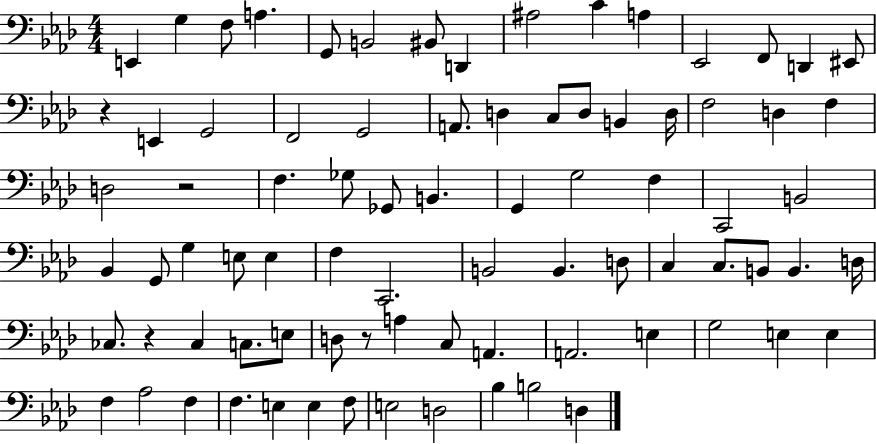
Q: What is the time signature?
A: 4/4